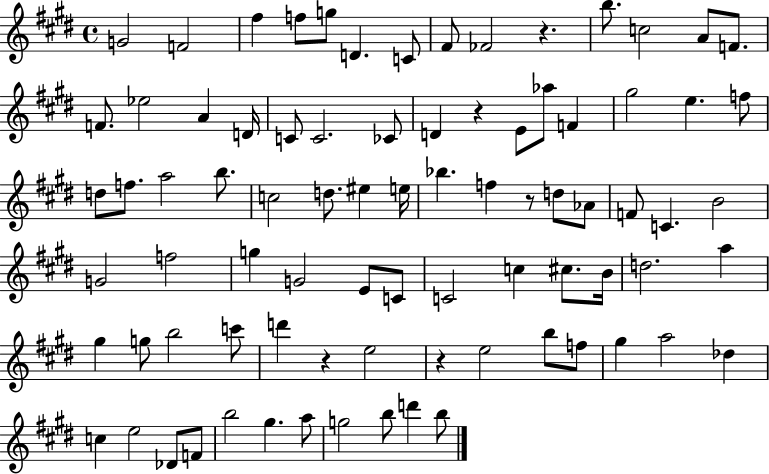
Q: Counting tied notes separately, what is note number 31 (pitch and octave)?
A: B5